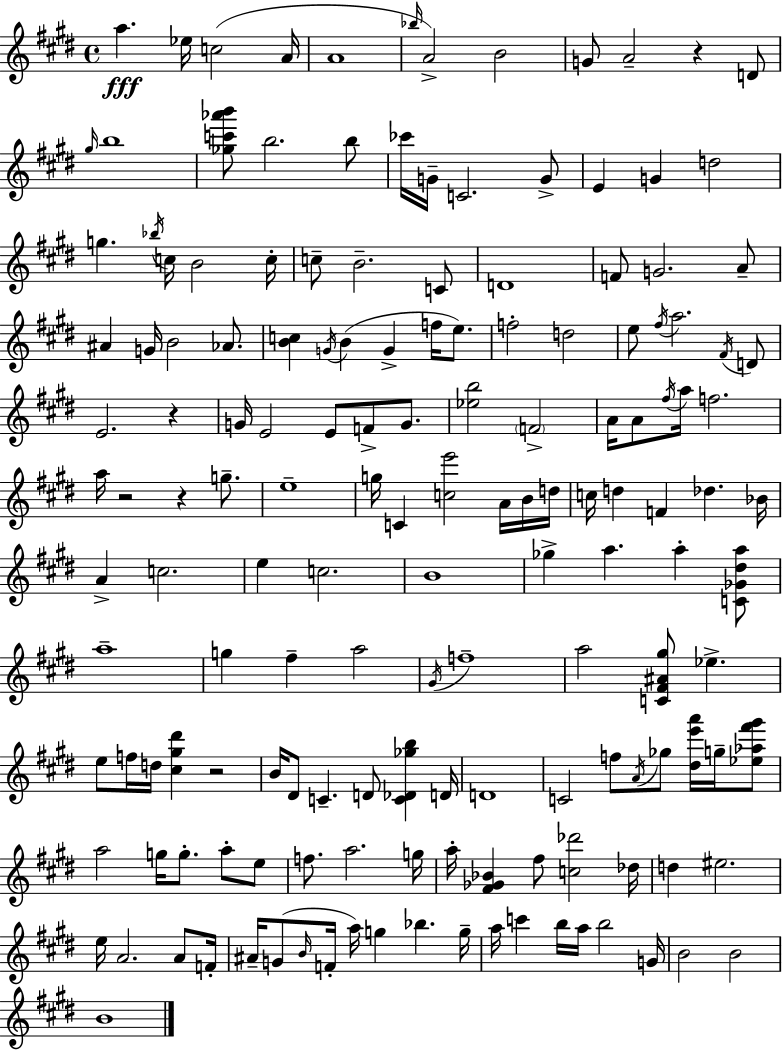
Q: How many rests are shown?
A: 5